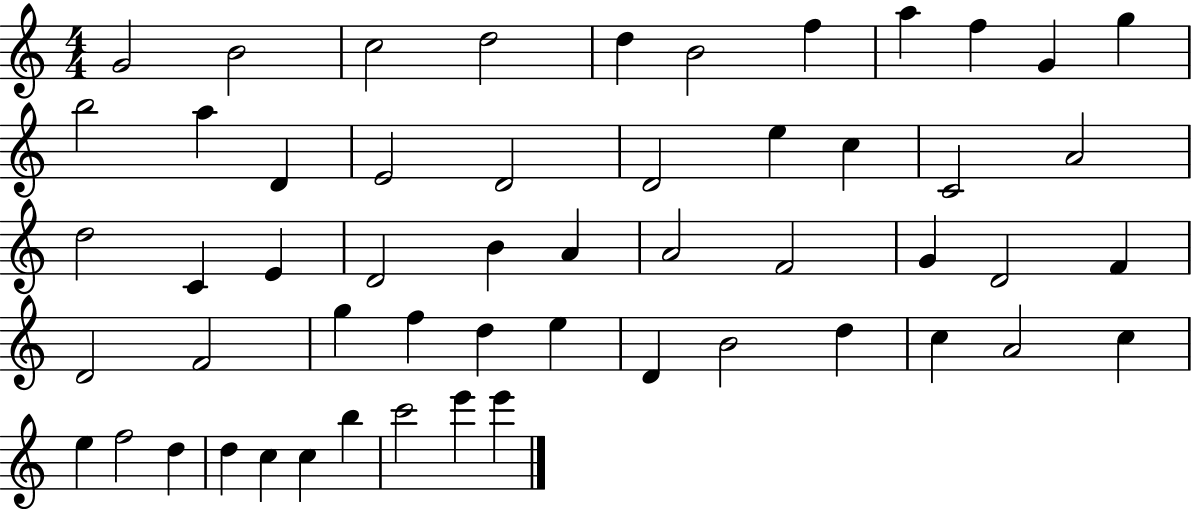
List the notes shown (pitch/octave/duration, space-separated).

G4/h B4/h C5/h D5/h D5/q B4/h F5/q A5/q F5/q G4/q G5/q B5/h A5/q D4/q E4/h D4/h D4/h E5/q C5/q C4/h A4/h D5/h C4/q E4/q D4/h B4/q A4/q A4/h F4/h G4/q D4/h F4/q D4/h F4/h G5/q F5/q D5/q E5/q D4/q B4/h D5/q C5/q A4/h C5/q E5/q F5/h D5/q D5/q C5/q C5/q B5/q C6/h E6/q E6/q